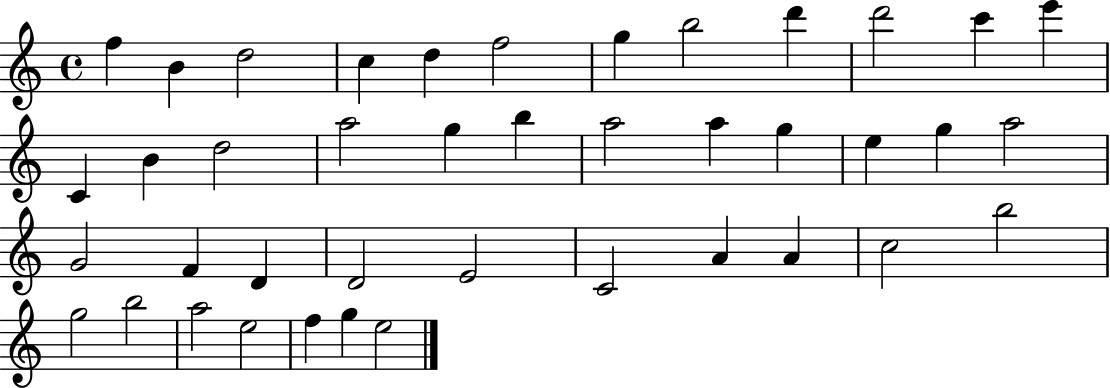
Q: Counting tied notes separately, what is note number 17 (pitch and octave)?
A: G5